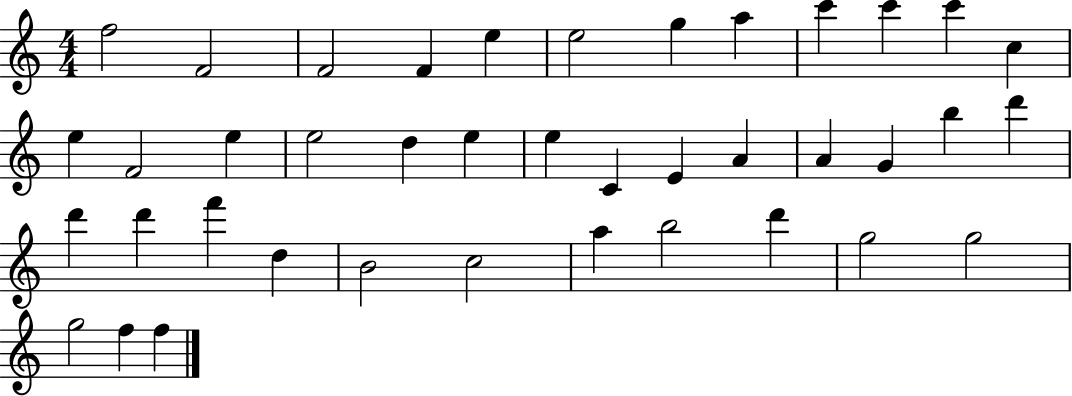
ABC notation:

X:1
T:
M:4/4
L:1/8
K:C
f4 F4 | F4 F2 e2 | e4 g2 a2 | c'2 c'2 c'2 c2 |
e2 F4 e2 | e4 d2 e2 | e2 C2 E2 A2 | A2 G2 b2 d'2 |
d'2 d'2 f'2 d2 | B4 c4 | a2 b4 d'2 | g4 g4 |
g4 f2 f2 |]